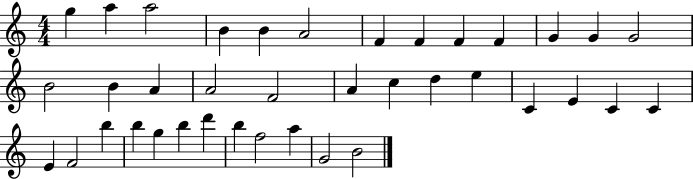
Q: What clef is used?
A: treble